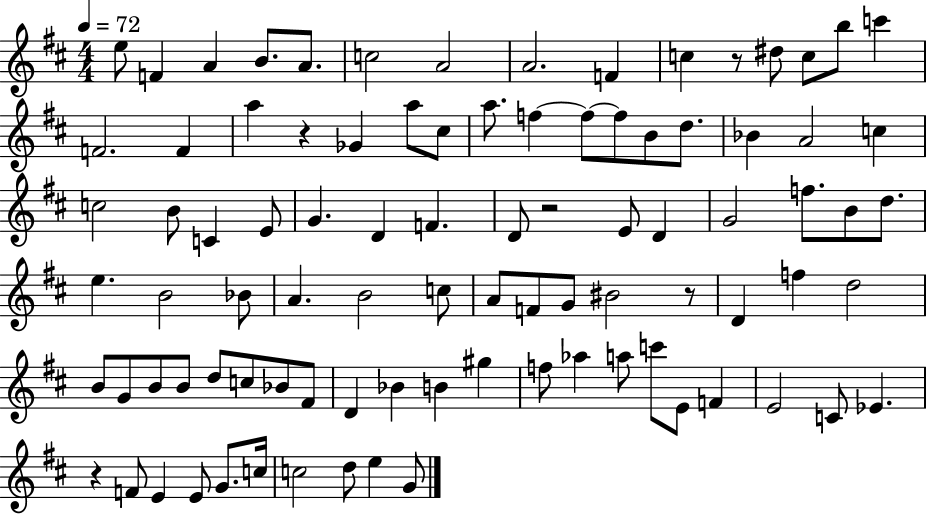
X:1
T:
M:4/4
L:1/8
Q:1/4=72
K:D
e =F2 A2 B3/2 A3/2 | =c4 A4 | A6 =F2 | =c2 z ^d =c b =c'2 |
=F6 =F2 | a2 z2 _G2 a c | a3/2 =f2- =f- =f B d3/2 | _B2 A4 =c2 |
=c4 B =C2 E | G3 D2 =F3 | D z4 E D2 | G4 =f3/2 B d3/2 |
e3 B4 _B | A3 B4 =c | A =F G ^B4 z | D2 =f2 d4 |
B G B B d =c _B F | D2 _B2 =B2 ^g2 | =f _a2 =a =c' E =F2 | E4 =C _E3 |
z2 =F E2 E G3/2 =c/2 | =c4 d e2 G |]